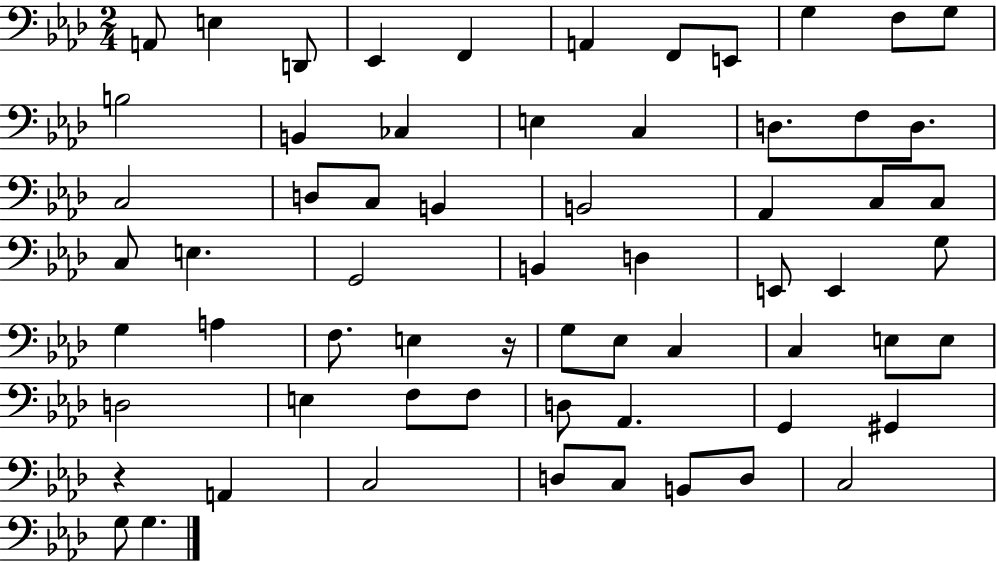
A2/e E3/q D2/e Eb2/q F2/q A2/q F2/e E2/e G3/q F3/e G3/e B3/h B2/q Cb3/q E3/q C3/q D3/e. F3/e D3/e. C3/h D3/e C3/e B2/q B2/h Ab2/q C3/e C3/e C3/e E3/q. G2/h B2/q D3/q E2/e E2/q G3/e G3/q A3/q F3/e. E3/q R/s G3/e Eb3/e C3/q C3/q E3/e E3/e D3/h E3/q F3/e F3/e D3/e Ab2/q. G2/q G#2/q R/q A2/q C3/h D3/e C3/e B2/e D3/e C3/h G3/e G3/q.